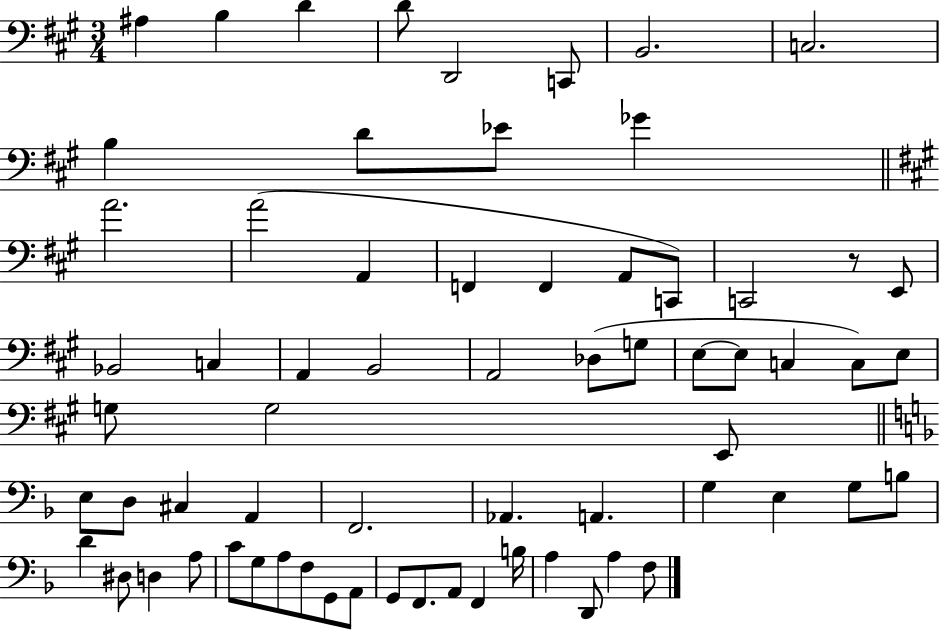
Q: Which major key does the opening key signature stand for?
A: A major